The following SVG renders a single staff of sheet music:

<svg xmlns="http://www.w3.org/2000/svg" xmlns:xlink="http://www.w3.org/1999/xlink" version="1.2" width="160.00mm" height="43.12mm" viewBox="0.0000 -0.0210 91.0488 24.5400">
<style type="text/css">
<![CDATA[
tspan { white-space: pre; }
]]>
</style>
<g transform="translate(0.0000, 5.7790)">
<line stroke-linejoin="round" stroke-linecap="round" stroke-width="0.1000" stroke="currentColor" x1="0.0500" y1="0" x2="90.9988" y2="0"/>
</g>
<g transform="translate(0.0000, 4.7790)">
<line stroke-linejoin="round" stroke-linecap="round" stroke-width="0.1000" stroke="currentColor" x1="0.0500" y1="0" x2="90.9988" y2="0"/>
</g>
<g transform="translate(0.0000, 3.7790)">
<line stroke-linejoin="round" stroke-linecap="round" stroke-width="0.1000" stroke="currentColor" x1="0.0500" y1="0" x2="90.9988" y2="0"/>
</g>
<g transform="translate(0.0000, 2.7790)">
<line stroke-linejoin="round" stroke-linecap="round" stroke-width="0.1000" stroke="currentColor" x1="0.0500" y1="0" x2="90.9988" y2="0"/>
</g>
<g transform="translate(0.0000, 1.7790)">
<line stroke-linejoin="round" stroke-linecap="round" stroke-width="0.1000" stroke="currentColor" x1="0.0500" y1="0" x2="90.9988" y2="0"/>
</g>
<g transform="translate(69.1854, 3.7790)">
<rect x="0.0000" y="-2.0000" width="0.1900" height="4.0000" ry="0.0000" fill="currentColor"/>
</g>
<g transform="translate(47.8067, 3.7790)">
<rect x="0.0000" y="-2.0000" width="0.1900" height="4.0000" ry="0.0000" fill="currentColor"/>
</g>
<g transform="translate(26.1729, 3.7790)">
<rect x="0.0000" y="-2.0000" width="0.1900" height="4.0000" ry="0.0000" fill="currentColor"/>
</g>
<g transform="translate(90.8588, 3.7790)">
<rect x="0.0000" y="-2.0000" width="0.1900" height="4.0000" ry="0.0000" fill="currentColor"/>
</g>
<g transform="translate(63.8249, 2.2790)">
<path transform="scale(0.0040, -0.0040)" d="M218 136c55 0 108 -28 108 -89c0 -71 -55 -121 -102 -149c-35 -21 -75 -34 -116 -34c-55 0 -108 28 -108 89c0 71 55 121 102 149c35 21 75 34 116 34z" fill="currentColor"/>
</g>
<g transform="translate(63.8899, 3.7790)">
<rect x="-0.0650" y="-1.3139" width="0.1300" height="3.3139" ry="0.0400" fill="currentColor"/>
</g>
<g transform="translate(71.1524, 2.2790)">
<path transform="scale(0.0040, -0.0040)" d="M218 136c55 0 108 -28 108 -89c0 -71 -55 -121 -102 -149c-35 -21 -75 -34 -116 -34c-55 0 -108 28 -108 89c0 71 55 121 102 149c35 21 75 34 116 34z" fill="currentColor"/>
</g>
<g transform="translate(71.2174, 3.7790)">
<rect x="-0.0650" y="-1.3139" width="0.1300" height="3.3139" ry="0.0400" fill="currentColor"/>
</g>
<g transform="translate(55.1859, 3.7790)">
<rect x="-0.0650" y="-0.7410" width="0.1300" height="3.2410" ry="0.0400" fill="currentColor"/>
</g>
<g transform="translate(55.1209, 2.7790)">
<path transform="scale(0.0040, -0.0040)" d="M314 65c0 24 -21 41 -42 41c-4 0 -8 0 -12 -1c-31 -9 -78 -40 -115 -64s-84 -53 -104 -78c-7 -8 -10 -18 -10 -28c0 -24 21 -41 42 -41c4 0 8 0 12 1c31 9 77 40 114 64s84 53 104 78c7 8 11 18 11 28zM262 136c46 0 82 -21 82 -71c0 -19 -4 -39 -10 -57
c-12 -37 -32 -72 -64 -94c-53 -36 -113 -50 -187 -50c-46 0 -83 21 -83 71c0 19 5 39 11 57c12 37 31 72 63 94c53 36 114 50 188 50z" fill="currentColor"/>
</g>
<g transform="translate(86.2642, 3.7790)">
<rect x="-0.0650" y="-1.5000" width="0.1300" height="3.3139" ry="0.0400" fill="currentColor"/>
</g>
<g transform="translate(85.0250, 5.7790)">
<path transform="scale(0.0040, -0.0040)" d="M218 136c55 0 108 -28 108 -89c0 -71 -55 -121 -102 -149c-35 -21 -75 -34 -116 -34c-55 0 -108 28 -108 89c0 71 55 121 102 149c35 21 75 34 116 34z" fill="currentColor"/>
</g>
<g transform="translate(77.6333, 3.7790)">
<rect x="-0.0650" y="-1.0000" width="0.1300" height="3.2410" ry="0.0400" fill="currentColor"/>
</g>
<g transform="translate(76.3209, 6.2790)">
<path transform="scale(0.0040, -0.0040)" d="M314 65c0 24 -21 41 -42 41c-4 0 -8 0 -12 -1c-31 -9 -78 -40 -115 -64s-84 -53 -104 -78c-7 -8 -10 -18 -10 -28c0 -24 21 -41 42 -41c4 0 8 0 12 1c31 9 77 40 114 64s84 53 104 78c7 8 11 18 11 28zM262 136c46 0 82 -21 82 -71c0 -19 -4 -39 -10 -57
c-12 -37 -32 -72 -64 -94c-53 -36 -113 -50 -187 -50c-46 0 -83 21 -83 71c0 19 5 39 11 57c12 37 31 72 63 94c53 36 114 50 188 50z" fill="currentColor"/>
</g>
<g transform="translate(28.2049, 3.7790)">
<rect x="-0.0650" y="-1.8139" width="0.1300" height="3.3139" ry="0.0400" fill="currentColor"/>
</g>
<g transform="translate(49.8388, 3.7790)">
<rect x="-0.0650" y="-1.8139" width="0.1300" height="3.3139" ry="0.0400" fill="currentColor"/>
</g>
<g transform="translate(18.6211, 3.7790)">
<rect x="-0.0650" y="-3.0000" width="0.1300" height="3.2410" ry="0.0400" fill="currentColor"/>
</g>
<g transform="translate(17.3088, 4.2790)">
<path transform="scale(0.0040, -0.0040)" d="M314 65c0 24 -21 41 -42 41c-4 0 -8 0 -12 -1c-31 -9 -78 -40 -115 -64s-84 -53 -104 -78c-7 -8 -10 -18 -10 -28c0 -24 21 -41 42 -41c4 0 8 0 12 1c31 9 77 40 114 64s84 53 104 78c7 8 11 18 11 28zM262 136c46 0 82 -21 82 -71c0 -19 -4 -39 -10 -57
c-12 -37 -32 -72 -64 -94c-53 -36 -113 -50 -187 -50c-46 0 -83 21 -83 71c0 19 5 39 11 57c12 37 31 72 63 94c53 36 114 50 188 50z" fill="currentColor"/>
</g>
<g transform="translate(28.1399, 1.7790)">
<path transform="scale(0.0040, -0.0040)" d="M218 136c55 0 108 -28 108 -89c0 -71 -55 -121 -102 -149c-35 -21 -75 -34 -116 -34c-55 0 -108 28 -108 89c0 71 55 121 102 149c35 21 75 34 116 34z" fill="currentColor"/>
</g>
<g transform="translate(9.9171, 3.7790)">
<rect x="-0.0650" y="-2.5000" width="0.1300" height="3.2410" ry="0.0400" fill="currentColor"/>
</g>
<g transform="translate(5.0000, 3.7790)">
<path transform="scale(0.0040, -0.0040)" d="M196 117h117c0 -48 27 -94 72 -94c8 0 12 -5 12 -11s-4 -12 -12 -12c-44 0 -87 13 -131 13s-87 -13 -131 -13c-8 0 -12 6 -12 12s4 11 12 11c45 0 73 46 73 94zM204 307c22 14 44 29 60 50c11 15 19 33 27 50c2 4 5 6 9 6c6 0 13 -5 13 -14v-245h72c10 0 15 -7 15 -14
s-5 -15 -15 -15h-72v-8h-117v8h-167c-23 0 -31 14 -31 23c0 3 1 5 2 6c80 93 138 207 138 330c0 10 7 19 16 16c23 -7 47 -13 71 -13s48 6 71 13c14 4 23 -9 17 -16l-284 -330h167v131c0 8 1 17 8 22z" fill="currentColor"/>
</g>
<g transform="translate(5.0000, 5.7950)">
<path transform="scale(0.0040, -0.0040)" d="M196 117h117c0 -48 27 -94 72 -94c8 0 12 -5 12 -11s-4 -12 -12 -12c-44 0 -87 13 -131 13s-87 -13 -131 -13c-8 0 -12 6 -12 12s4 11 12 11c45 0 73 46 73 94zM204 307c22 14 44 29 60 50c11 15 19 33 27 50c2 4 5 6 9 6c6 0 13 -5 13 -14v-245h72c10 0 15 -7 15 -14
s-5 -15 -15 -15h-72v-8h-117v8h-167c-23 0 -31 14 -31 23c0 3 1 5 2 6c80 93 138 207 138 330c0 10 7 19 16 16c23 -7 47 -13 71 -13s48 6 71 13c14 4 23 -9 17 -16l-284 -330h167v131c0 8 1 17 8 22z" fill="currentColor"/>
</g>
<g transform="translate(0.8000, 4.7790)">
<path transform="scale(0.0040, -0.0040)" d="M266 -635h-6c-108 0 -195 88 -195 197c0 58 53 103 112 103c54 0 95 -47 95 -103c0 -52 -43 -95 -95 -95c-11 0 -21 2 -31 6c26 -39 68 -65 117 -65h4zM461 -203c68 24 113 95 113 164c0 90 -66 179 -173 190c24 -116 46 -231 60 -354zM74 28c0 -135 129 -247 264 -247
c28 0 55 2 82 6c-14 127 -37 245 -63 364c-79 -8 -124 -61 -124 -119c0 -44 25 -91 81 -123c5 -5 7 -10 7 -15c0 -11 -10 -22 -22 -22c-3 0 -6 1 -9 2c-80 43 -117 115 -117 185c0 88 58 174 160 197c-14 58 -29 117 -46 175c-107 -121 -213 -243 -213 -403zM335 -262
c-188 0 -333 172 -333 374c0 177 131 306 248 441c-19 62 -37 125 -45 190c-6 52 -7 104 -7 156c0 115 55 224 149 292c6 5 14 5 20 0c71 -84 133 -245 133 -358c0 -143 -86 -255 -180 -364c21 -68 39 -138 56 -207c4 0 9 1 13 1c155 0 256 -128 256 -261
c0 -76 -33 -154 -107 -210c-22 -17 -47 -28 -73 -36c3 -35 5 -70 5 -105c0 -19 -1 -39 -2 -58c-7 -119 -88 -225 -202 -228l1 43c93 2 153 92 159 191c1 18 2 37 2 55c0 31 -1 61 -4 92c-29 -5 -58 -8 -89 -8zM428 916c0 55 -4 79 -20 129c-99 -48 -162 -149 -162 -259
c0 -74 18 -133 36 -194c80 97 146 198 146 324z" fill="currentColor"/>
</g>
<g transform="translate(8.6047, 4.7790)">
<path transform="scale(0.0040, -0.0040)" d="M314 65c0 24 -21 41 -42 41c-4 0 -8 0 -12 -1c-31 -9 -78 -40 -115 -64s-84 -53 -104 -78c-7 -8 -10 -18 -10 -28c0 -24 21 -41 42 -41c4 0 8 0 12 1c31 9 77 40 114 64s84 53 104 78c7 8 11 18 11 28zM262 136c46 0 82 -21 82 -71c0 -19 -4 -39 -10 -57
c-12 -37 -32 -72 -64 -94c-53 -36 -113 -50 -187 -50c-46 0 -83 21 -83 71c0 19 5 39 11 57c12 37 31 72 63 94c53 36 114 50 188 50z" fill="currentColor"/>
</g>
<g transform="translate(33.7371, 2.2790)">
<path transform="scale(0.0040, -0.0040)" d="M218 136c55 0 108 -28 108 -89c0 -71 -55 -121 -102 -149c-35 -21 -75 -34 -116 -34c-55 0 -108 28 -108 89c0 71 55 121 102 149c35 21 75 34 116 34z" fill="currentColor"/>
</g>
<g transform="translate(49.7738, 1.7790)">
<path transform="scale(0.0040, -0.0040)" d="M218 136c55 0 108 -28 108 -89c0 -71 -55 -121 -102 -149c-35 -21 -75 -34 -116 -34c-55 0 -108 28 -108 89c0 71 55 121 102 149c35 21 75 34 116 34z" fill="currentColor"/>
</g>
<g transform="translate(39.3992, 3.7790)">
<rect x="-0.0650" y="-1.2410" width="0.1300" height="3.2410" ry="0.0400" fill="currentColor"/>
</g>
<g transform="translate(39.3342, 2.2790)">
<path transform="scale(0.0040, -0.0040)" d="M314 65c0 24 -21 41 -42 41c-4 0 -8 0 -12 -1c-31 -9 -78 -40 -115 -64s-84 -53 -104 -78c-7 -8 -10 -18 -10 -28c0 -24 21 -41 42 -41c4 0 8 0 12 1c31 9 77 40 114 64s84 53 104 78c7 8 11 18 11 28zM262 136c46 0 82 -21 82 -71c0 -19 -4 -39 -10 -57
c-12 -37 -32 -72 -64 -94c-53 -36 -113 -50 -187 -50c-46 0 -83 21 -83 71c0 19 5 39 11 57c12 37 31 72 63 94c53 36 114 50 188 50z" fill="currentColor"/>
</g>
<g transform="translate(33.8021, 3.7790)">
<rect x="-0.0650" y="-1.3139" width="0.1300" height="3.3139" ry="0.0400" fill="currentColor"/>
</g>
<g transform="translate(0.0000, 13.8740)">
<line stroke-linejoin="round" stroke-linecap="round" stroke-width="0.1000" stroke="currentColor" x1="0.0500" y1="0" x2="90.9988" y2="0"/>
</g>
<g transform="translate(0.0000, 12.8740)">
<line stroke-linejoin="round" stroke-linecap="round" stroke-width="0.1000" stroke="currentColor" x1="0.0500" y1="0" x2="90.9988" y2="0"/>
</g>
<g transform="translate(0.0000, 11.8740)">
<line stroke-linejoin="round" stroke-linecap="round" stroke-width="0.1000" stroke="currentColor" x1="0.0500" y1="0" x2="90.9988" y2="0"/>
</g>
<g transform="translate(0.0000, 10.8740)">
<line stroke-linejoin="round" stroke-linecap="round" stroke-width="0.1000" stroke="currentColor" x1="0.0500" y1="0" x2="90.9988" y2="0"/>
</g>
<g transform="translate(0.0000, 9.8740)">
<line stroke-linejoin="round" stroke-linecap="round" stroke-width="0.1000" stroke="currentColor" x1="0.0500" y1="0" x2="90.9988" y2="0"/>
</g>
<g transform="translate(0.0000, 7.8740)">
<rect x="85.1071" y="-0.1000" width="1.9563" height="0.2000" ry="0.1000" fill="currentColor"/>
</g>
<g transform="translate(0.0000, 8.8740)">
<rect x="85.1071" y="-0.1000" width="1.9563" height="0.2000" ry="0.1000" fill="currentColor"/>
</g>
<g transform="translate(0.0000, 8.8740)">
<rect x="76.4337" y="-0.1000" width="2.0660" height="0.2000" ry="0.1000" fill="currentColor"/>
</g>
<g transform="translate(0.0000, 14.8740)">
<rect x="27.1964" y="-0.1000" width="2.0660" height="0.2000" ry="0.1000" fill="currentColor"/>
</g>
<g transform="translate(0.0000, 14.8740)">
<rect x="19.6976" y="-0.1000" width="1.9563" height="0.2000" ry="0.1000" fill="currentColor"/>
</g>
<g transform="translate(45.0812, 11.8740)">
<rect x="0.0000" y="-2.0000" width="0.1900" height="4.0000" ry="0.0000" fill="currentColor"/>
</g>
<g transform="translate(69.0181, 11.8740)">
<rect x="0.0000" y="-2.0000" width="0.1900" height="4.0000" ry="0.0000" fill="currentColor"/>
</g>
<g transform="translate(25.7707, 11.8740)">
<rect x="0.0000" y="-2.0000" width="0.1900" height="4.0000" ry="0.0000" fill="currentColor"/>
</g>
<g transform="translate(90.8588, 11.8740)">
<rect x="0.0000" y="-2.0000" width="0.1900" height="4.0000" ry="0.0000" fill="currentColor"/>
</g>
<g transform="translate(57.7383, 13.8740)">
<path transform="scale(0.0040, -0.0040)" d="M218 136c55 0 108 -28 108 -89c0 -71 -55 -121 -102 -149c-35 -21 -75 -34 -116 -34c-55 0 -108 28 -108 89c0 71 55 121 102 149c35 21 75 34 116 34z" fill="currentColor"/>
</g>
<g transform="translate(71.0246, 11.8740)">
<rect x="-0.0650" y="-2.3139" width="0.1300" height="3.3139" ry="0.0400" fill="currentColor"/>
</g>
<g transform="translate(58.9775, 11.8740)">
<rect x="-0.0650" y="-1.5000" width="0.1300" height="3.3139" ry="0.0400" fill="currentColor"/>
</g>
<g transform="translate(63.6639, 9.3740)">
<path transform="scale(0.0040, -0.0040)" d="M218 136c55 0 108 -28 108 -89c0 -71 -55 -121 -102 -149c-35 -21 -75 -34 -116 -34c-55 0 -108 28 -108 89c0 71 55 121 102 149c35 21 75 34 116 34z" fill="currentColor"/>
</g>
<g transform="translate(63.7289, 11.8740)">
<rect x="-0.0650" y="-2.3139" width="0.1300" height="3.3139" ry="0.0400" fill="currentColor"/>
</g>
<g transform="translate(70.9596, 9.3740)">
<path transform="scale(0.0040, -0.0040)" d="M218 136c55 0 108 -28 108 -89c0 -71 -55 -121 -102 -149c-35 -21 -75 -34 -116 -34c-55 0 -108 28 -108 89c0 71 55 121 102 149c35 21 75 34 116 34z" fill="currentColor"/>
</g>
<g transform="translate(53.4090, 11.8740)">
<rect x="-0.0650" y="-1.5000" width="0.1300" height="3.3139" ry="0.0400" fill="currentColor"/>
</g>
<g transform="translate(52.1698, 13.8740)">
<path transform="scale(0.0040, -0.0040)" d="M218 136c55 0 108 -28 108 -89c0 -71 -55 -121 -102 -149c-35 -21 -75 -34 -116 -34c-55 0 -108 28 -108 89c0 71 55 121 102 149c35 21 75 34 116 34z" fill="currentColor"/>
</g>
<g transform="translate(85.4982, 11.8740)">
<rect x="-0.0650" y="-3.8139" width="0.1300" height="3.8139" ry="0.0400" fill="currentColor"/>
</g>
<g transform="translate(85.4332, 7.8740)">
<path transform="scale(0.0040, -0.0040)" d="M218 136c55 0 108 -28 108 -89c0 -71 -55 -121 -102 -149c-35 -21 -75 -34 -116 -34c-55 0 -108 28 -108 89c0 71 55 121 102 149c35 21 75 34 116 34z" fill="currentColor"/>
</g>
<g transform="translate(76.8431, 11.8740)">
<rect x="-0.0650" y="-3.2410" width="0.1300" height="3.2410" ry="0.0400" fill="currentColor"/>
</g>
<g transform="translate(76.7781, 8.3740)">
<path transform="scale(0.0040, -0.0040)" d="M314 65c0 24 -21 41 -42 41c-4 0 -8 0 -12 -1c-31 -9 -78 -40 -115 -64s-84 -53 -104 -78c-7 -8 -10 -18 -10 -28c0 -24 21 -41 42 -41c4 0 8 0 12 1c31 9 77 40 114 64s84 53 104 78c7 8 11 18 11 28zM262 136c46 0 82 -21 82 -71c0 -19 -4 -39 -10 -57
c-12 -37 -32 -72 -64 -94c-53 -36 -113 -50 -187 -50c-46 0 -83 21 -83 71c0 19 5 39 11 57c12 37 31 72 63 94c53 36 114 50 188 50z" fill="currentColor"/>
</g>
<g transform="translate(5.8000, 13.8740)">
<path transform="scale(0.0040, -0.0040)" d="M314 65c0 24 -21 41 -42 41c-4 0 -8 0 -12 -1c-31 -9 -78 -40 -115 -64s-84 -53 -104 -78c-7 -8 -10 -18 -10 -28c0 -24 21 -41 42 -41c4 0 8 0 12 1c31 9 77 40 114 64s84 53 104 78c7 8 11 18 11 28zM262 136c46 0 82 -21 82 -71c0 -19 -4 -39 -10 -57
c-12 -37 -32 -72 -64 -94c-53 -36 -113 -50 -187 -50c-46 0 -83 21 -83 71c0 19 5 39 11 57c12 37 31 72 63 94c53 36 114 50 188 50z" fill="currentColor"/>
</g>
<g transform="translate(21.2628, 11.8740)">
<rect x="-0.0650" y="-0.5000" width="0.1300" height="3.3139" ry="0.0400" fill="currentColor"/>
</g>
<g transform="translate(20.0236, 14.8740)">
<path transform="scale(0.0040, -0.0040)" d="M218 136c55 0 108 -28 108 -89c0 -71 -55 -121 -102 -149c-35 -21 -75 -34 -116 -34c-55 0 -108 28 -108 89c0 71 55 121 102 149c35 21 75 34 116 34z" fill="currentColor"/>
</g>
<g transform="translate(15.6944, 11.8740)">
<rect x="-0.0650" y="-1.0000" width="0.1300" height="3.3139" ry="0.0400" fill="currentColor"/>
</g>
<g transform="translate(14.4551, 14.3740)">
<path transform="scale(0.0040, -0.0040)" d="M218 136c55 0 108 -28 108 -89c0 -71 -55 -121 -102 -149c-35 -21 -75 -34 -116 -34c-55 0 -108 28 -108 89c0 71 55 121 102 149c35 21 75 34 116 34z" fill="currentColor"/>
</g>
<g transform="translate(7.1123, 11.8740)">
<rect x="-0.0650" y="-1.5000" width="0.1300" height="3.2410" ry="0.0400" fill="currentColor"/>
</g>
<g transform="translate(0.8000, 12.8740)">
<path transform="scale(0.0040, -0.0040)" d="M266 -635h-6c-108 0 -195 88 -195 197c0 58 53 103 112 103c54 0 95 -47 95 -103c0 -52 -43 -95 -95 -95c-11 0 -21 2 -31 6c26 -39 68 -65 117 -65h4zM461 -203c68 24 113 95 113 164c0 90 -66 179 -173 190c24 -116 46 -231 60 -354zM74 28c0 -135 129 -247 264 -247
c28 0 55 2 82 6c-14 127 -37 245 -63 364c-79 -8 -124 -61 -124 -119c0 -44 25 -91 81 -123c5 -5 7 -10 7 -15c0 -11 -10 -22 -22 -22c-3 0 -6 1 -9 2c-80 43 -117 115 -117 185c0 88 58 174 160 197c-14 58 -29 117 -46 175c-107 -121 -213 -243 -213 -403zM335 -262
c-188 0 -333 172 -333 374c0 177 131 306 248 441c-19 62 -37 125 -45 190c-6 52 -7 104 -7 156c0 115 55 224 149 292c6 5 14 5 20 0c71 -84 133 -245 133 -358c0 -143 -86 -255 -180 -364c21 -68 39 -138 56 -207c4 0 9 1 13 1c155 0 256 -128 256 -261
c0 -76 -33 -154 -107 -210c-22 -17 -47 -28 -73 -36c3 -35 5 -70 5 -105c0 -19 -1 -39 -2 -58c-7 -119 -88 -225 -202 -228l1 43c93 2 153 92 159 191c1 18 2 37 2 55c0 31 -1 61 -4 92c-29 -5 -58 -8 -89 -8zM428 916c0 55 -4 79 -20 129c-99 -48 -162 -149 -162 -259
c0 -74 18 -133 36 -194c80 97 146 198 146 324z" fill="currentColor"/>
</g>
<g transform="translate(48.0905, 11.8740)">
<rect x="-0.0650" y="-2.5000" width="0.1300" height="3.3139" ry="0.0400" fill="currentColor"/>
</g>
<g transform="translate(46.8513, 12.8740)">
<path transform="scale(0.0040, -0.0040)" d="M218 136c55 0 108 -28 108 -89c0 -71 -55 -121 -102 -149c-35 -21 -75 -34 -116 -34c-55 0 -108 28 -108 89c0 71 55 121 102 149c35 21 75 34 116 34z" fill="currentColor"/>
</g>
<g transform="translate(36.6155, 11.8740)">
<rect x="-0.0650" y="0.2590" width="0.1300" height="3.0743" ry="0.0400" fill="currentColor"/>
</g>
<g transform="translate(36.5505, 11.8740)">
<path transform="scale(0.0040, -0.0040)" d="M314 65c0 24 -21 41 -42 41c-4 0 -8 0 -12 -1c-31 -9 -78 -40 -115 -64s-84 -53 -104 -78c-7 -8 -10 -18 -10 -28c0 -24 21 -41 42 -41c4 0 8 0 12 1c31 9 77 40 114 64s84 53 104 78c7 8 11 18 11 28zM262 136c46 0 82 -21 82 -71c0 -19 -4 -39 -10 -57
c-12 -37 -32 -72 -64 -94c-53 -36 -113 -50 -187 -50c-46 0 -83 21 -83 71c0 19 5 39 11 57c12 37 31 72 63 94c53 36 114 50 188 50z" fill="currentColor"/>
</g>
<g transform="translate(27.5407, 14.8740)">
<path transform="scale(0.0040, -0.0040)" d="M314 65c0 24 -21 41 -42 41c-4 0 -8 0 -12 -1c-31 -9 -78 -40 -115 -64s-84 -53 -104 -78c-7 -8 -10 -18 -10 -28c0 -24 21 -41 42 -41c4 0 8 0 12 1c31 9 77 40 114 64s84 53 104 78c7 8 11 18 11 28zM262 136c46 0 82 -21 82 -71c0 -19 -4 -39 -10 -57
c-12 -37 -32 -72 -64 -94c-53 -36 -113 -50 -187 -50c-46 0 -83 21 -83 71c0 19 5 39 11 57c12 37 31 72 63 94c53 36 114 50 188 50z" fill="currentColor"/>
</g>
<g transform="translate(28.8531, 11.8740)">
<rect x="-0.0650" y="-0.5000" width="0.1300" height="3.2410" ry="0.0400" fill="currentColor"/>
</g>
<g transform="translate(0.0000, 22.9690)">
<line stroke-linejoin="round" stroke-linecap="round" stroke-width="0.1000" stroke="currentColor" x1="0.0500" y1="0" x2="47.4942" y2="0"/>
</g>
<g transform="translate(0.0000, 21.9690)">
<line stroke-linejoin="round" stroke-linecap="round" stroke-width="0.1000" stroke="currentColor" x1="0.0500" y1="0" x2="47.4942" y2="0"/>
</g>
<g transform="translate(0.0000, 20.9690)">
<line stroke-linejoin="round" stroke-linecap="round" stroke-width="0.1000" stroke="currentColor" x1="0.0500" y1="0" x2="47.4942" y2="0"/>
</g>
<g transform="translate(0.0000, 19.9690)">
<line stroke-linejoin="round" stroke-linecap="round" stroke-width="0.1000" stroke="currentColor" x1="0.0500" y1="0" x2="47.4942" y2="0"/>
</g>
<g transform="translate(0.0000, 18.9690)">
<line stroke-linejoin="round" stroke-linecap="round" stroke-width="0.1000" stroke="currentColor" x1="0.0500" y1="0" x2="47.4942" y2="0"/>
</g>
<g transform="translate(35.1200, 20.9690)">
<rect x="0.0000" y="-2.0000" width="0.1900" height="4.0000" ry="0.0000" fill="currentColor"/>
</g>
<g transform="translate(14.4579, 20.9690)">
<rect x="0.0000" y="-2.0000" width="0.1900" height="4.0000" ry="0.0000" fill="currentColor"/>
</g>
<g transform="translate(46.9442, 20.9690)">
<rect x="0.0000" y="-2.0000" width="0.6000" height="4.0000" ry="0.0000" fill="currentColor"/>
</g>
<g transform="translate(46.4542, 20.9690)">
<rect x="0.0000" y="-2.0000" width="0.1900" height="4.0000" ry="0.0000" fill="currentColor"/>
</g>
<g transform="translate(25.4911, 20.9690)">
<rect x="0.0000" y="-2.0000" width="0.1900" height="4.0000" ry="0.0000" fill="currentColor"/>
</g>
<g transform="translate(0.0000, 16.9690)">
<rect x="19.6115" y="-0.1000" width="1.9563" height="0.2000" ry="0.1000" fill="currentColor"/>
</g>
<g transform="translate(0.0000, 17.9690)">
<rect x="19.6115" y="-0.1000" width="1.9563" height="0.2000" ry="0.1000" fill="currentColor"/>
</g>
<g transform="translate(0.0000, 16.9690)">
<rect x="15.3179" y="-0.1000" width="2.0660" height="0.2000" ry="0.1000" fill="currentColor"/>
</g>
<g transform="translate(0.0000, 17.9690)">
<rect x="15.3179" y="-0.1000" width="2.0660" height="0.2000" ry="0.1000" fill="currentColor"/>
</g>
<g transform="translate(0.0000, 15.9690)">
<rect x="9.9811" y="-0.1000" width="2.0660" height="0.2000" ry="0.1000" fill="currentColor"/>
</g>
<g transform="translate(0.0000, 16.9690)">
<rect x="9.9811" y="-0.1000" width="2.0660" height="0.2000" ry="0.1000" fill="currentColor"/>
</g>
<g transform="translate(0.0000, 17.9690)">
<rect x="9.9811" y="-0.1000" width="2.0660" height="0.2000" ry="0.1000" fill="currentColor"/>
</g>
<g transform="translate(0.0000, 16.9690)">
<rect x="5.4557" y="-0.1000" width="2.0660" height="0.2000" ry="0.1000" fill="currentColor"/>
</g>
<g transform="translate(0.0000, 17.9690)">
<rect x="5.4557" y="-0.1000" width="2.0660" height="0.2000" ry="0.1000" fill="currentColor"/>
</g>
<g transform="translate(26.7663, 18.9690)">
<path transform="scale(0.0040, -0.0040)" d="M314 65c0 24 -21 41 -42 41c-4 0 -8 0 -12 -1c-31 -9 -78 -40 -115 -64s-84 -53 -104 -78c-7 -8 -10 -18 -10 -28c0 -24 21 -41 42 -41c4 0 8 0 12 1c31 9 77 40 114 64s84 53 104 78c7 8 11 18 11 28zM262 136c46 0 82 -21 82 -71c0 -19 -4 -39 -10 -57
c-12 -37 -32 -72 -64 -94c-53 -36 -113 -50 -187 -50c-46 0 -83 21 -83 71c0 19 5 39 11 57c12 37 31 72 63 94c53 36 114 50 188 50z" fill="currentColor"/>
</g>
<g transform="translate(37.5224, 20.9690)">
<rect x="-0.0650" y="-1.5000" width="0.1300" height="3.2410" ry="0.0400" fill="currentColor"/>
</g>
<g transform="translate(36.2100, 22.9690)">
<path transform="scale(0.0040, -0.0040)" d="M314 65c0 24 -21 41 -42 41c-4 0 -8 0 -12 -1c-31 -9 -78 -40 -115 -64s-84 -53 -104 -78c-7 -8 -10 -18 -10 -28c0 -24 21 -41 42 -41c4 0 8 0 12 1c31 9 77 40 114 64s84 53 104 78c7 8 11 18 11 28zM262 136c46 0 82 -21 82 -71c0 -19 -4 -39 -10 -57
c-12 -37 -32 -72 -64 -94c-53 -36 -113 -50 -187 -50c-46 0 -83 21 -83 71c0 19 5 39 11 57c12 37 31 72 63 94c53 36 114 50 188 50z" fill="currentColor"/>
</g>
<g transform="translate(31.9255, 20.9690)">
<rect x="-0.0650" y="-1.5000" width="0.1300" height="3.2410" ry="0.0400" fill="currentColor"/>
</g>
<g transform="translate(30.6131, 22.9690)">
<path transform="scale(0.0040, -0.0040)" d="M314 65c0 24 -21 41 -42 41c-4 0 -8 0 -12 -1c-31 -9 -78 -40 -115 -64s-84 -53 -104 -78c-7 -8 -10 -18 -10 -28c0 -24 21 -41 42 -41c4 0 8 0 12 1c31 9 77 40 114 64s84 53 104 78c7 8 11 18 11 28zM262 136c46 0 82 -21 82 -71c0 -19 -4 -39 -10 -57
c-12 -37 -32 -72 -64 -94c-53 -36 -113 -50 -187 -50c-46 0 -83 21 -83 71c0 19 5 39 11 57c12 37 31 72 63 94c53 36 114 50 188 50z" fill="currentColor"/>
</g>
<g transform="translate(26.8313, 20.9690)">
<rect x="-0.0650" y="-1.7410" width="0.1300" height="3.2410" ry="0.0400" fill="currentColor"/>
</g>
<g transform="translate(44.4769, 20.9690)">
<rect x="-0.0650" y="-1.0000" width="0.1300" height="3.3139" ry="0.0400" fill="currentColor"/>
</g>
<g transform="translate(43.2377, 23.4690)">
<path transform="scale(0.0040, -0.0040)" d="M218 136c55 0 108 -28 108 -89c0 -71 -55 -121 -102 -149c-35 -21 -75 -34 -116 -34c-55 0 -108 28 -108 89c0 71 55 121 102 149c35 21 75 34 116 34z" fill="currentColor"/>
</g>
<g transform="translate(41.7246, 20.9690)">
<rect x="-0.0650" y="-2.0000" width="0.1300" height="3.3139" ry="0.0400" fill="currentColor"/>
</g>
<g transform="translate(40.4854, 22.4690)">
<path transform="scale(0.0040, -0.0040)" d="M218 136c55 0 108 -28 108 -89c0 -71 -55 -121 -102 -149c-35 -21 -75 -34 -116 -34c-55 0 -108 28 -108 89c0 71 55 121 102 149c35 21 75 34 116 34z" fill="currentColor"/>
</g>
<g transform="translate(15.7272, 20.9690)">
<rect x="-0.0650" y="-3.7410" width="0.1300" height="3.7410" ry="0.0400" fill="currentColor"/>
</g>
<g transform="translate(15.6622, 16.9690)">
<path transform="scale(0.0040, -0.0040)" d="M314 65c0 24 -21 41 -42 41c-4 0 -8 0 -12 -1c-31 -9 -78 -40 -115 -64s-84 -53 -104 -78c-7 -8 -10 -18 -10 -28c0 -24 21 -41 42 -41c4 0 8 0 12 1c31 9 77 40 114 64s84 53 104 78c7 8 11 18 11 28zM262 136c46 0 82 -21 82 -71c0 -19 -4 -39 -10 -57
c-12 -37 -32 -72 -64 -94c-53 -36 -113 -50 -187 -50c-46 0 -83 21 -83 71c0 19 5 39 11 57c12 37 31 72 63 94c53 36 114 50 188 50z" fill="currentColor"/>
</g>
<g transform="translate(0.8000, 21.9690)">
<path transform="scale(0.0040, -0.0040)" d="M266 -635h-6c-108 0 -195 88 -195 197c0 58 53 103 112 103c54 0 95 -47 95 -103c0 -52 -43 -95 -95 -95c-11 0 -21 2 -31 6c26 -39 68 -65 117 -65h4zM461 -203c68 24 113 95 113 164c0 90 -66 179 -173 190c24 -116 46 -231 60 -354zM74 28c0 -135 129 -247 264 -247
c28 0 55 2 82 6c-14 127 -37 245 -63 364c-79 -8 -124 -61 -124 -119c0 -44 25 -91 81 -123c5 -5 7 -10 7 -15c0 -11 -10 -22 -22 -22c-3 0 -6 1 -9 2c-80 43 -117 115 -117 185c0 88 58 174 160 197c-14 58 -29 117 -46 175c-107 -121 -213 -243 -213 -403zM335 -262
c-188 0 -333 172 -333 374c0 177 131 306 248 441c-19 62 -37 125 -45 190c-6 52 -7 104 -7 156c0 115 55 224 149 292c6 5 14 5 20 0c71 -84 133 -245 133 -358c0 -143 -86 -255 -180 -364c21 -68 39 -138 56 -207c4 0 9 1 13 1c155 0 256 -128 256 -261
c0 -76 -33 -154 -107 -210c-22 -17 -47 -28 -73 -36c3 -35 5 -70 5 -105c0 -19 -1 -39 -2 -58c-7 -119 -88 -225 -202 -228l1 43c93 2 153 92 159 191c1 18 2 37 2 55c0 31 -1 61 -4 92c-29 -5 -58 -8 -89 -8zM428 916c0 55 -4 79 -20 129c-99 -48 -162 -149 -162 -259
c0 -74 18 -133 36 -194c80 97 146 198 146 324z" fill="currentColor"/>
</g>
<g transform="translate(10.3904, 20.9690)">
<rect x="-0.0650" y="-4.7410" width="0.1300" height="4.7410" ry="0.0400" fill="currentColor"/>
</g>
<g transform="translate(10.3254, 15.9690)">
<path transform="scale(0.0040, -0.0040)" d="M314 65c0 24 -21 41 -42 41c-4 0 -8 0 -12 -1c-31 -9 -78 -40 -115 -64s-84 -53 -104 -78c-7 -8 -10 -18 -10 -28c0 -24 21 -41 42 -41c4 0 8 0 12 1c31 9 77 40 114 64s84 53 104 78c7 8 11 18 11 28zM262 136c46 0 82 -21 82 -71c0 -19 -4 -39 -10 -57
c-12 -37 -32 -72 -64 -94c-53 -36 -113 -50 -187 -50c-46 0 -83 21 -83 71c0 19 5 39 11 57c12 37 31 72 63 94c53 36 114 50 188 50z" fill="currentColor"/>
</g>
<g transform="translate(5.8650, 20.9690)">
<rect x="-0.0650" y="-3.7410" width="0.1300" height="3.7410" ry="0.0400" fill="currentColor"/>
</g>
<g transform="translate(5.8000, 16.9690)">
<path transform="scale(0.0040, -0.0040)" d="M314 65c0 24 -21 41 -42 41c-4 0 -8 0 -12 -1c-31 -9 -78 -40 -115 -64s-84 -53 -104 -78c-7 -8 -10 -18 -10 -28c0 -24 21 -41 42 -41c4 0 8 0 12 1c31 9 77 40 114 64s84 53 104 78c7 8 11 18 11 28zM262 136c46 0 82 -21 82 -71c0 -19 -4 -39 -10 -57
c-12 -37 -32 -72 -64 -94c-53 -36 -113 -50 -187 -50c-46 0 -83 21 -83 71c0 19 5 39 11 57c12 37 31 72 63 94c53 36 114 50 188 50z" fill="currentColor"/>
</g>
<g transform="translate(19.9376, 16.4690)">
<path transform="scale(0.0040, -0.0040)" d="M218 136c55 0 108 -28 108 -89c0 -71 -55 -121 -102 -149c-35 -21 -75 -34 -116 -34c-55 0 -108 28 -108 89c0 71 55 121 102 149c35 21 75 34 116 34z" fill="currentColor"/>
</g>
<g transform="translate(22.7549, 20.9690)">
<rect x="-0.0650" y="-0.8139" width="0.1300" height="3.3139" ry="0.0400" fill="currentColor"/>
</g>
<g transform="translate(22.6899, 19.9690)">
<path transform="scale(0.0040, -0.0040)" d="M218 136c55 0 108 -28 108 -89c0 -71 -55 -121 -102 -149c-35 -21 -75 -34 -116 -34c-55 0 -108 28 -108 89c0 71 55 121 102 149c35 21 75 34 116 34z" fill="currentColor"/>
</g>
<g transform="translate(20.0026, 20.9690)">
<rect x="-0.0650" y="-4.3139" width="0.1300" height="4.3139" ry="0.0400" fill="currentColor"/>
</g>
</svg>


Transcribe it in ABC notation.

X:1
T:
M:4/4
L:1/8
K:C
G4 A4 | f2 e2 e4 | f2 d4 e2 | e2 D4 E2 |
E4 D2 C2 | C4 B4 | G2 E2 E2 g2 | g2 b4 c'2 |
c'4 e'4 | c'4 d'2 d2 | f4 E4 | E4 F2 D2 |]